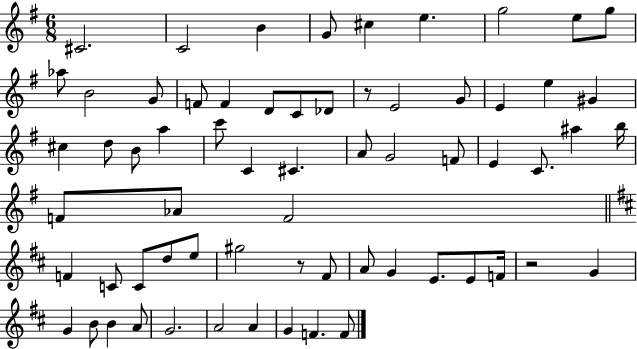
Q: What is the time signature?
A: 6/8